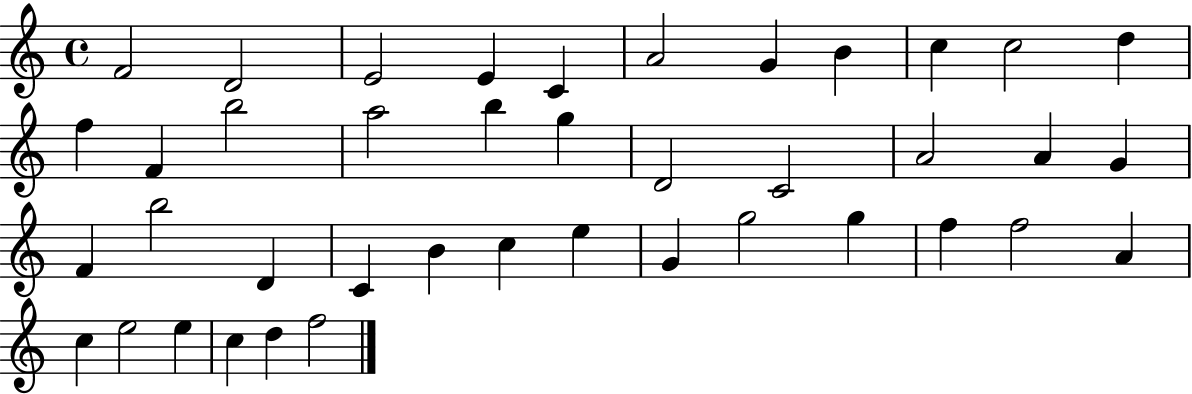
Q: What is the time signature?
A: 4/4